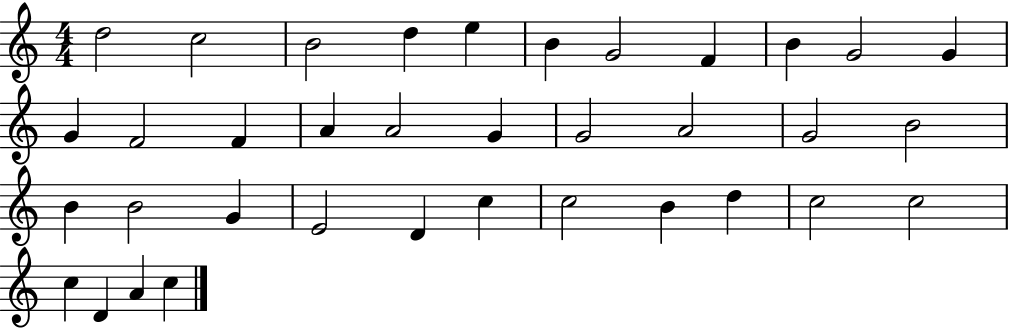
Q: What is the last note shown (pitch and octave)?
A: C5